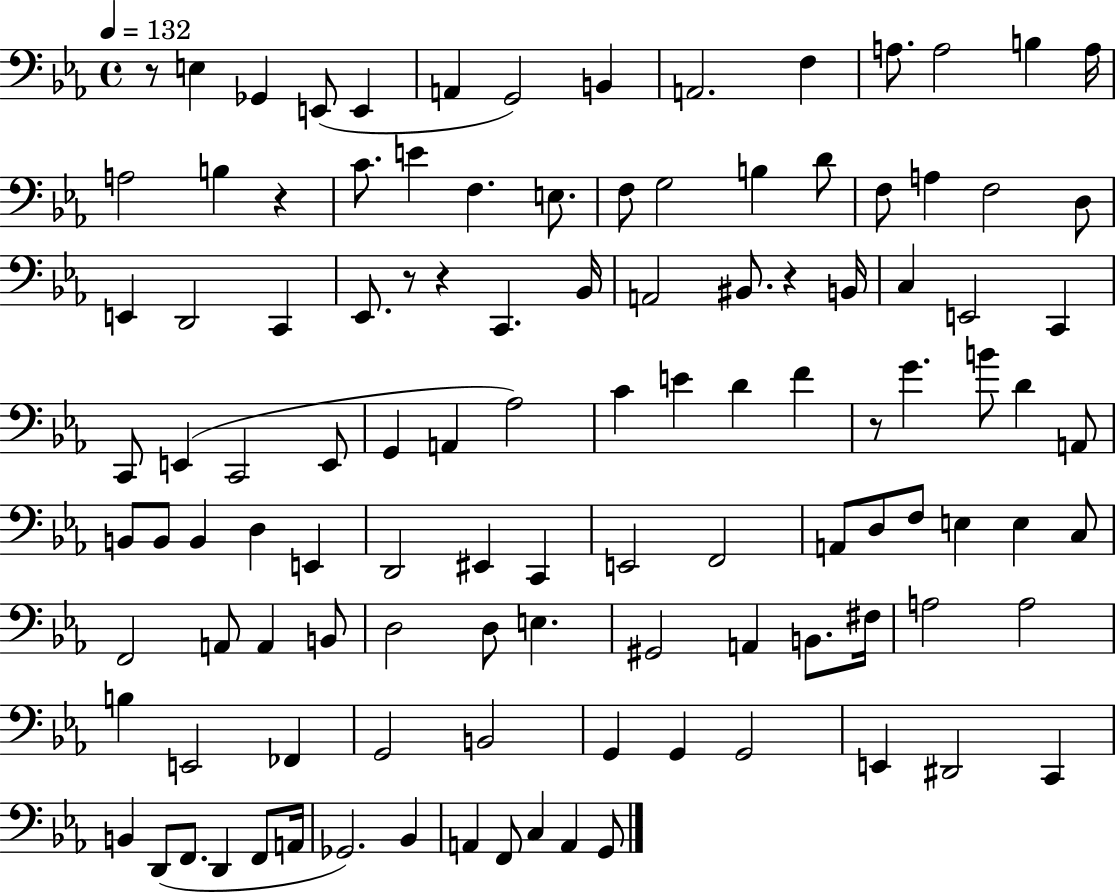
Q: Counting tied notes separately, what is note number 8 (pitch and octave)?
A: A2